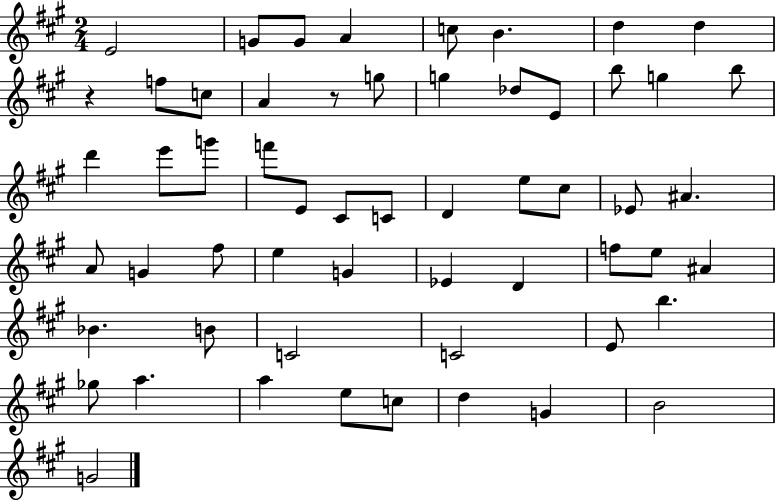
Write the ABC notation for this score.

X:1
T:
M:2/4
L:1/8
K:A
E4 | =G =G A2 | =c B3 | d2 d2 |
z2 =f =c | A2 z =g | =g2 _d E | b =g2 b |
d'2 e' =g' | =f' E C =C | D2 e c | _E ^A3 |
A =G2 f | e2 =G2 | _E2 D2 | =f e ^A2 |
_B3 =B | =C4 | =C4 | E b3 |
_g a3 | a2 e =c | d2 =G2 | B4 |
=G4 |]